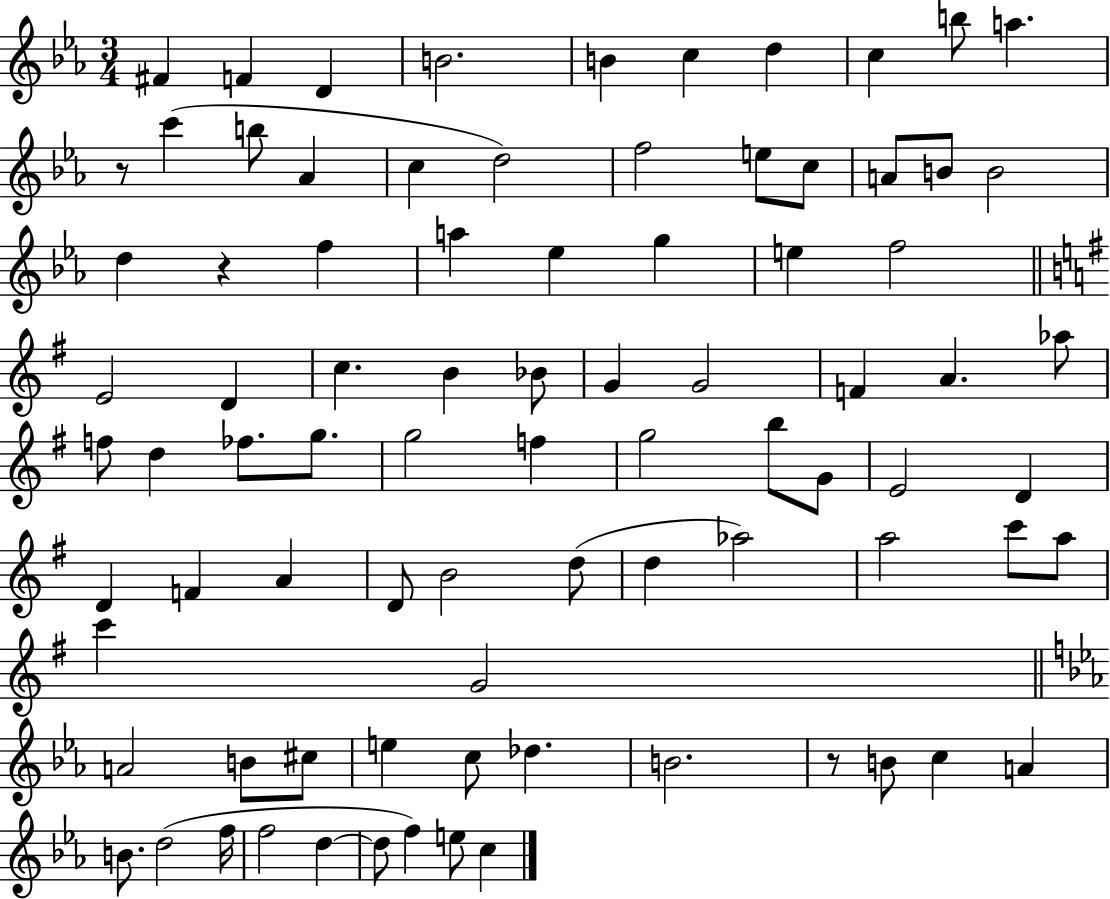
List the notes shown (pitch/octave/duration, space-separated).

F#4/q F4/q D4/q B4/h. B4/q C5/q D5/q C5/q B5/e A5/q. R/e C6/q B5/e Ab4/q C5/q D5/h F5/h E5/e C5/e A4/e B4/e B4/h D5/q R/q F5/q A5/q Eb5/q G5/q E5/q F5/h E4/h D4/q C5/q. B4/q Bb4/e G4/q G4/h F4/q A4/q. Ab5/e F5/e D5/q Fb5/e. G5/e. G5/h F5/q G5/h B5/e G4/e E4/h D4/q D4/q F4/q A4/q D4/e B4/h D5/e D5/q Ab5/h A5/h C6/e A5/e C6/q G4/h A4/h B4/e C#5/e E5/q C5/e Db5/q. B4/h. R/e B4/e C5/q A4/q B4/e. D5/h F5/s F5/h D5/q D5/e F5/q E5/e C5/q